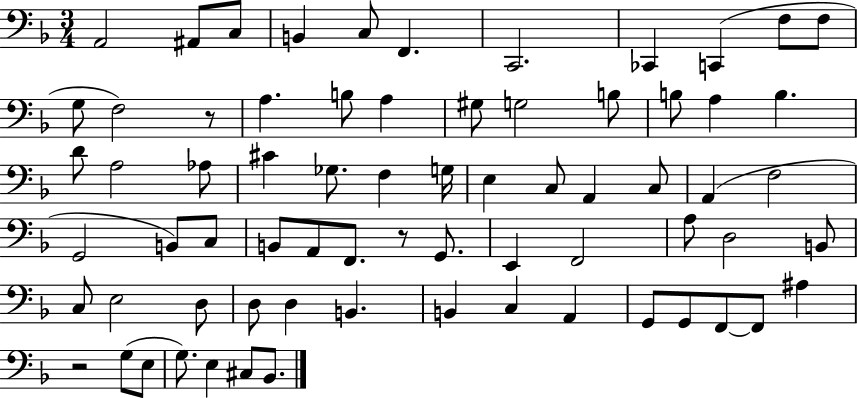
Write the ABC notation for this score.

X:1
T:
M:3/4
L:1/8
K:F clef=bass
A,,4 ^A,, C, | =B,,2 C, F,,3 | C,,6 | _C,,2 (=C,,2 F, F, |
G, F,4) z | A,3 =B, A,2 | ^G, =G,4 =B, | =B, A,2 =B,3 |
D A,4 _A, | ^C2 _G,3/2 F,2 =G,/2 | E,2 C, A,,2 C, | (A,,2 F,4 |
G,,4 =B,,) C, | =B,, A,, F,,3/2 z G,,3/2 | E,,2 F,,4 | A, D,4 =B,, |
C, E,4 D, | D, D,2 =B,,3 | =B,,2 C,2 A,,2 | G,, G,, F,,- F,, ^A,2 |
z4 (G, E, | G,3/2) E,2 ^C, B,,3/2 |]